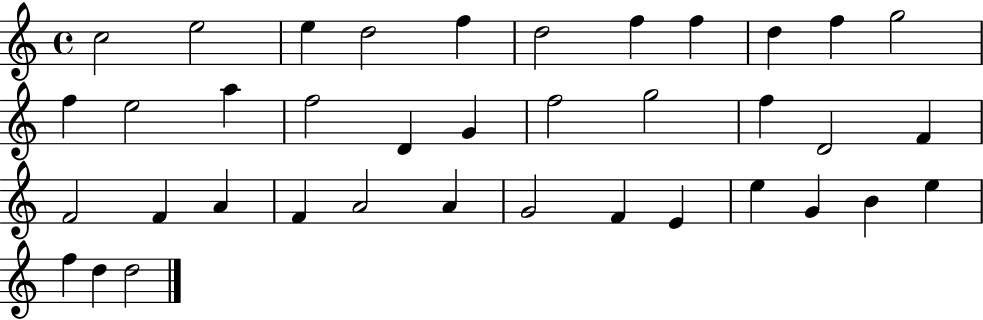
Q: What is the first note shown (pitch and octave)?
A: C5